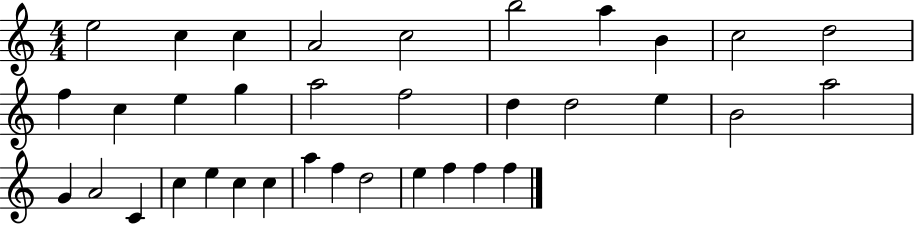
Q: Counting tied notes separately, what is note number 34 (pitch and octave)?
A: F5